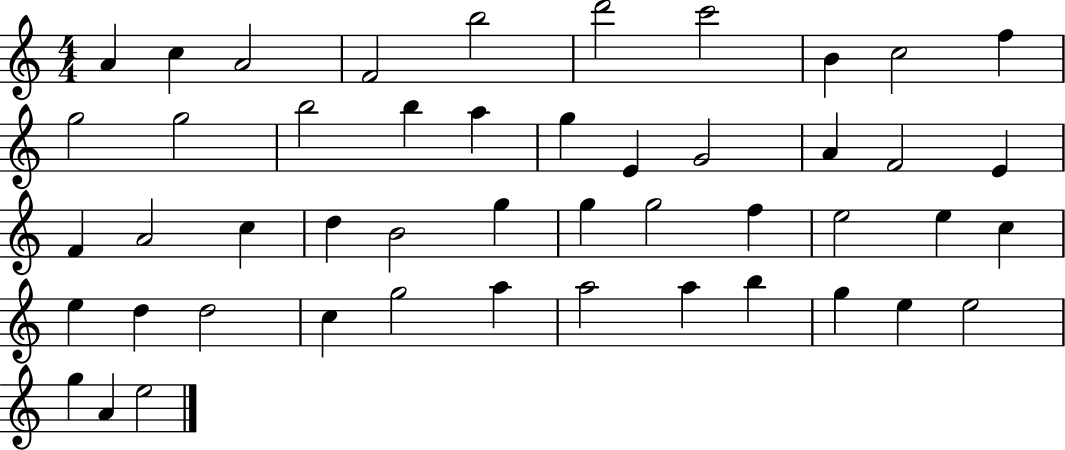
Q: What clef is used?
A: treble